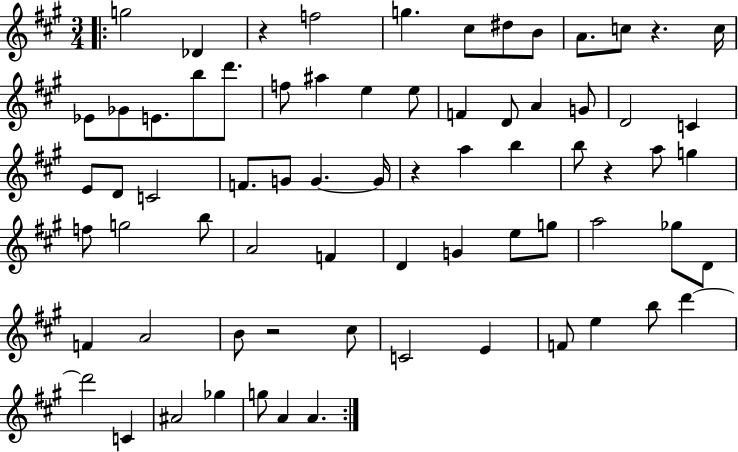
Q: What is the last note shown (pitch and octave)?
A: A4